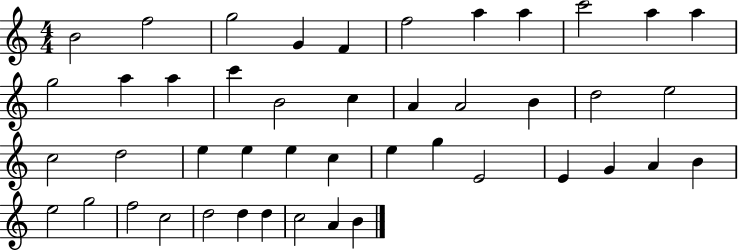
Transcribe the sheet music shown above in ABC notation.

X:1
T:
M:4/4
L:1/8
K:C
B4 f4 | g4 G2 F2 | f4 a2 a2 | c'4 a2 a2 |
g4 a2 a2 | c'2 B4 c2 | A2 A4 B2 | d4 e4 |
c4 d4 | e2 e2 e2 c2 | e2 g2 E4 | E2 G2 A2 B2 |
e4 g4 | f4 c4 | d4 d2 d2 | c4 A2 B2 |]